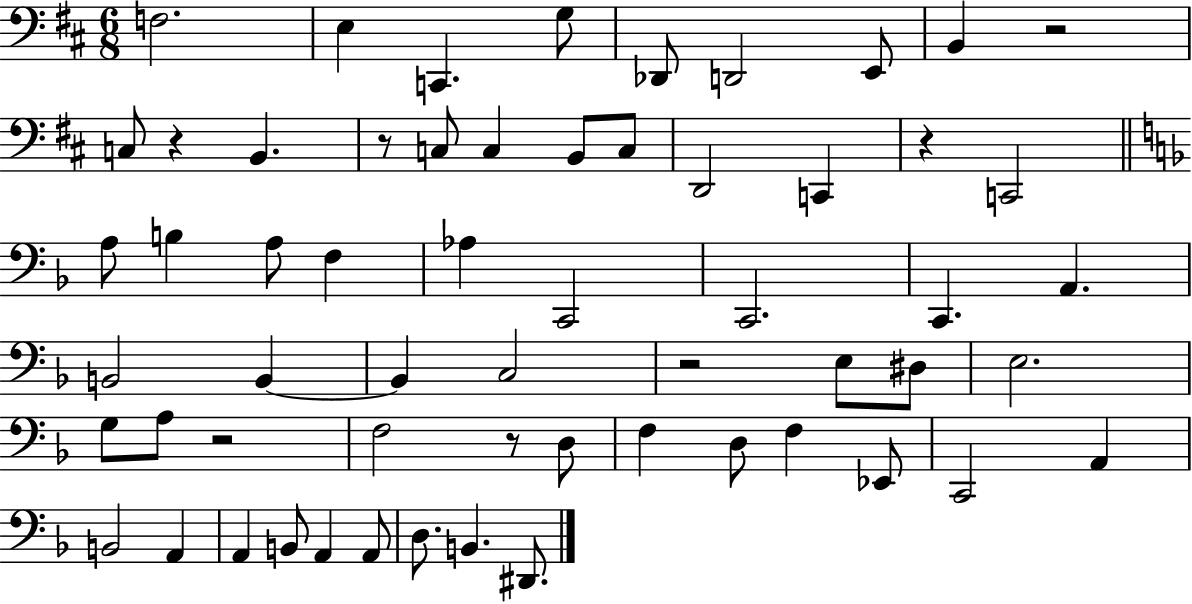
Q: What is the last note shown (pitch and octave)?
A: D#2